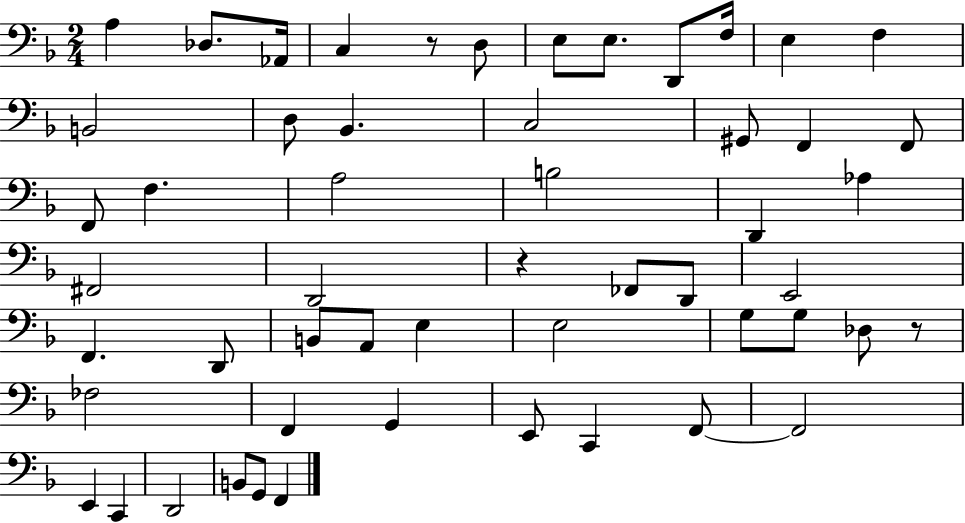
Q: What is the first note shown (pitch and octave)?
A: A3